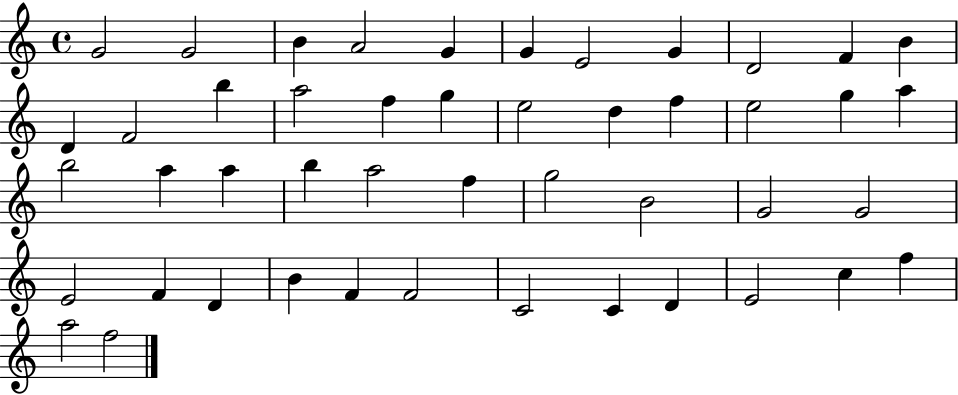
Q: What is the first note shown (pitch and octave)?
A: G4